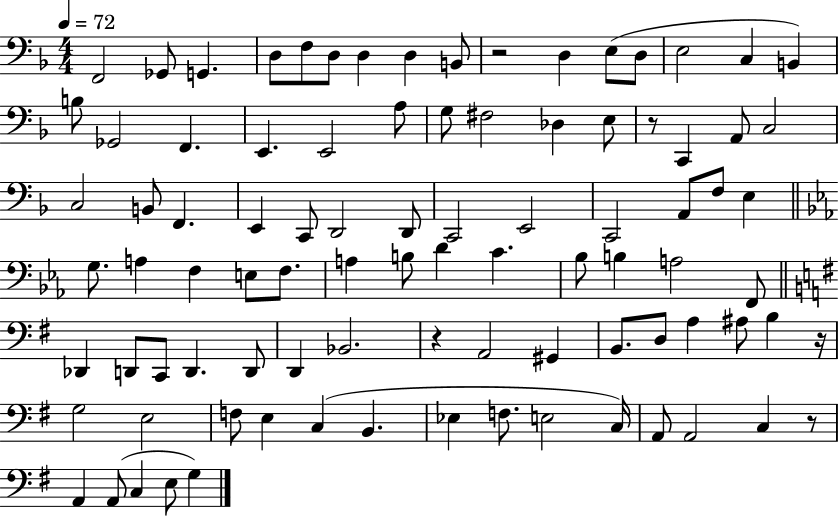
X:1
T:
M:4/4
L:1/8
Q:1/4=72
K:F clef=bass
F,,4 _G,, =G,,3 | D, F, D, D,2 D,2 =B,, | z4 D,2 (E, D, | E,4 C,2 =B,,2) |
=B, _G,,4 F,,3 | E,,3 E,,4 A, | G, ^F,4 _D,2 E, | z C,,2 A,, C,4 |
C,4 =B,, F,,3 | E,,2 C,, D,,4 D,, | C,,4 E,,4 | C,,4 A,, F, E,2 ||
K:Eb clef=bass
G,3/2 =A,2 F,2 =E, F,3/2 | =A,2 =B, D2 C3 | B, =B,2 =A,4 F,, ||
K:G clef=bass
_D,,2 =D,, C,, =D,,3 =D,, | D,,2 _B,,6 | z2 A,,4 ^G,,2 | B,,3/2 D, A,2 ^A, B,2 z/2 |
G,4 E,4 | =F, E,2 (C,2 B,,3 | _E,2 =F,3/2 =E,4 C,/2) | A,, A,,4 C,2 z |
A,,2 (A,, C,2 E, G,2) |]